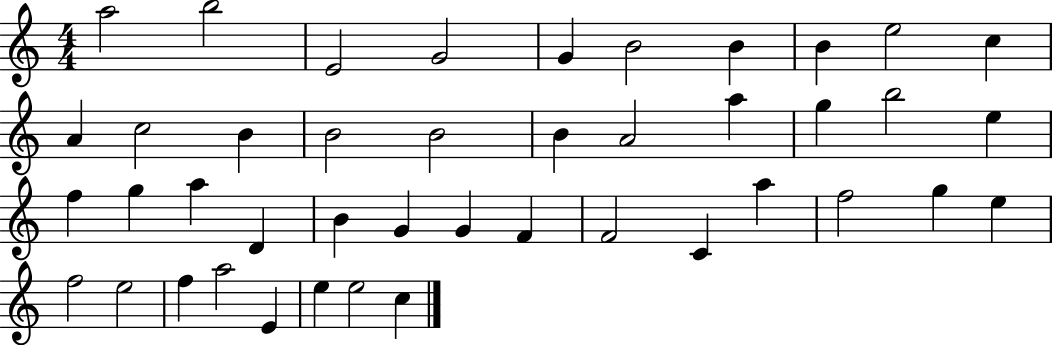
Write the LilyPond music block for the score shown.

{
  \clef treble
  \numericTimeSignature
  \time 4/4
  \key c \major
  a''2 b''2 | e'2 g'2 | g'4 b'2 b'4 | b'4 e''2 c''4 | \break a'4 c''2 b'4 | b'2 b'2 | b'4 a'2 a''4 | g''4 b''2 e''4 | \break f''4 g''4 a''4 d'4 | b'4 g'4 g'4 f'4 | f'2 c'4 a''4 | f''2 g''4 e''4 | \break f''2 e''2 | f''4 a''2 e'4 | e''4 e''2 c''4 | \bar "|."
}